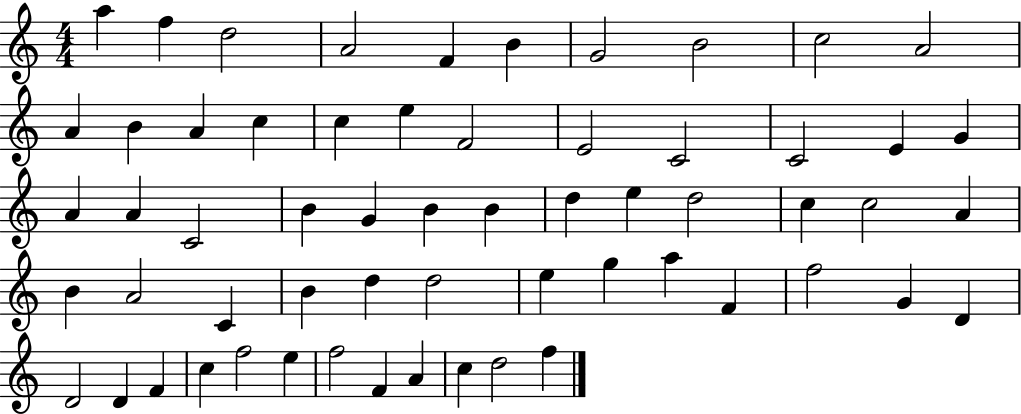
X:1
T:
M:4/4
L:1/8
K:C
a2 f2 d4 | A4 F2 B2 | G4 B4 | c4 A4 |
A2 B2 A2 c2 | c2 e2 F4 | E4 C4 | C4 E2 G2 |
A2 A2 C4 | B2 G2 B2 B2 | d2 e2 d4 | c2 c4 A2 |
B2 A4 C2 | B2 d2 d4 | e2 g2 a2 F2 | f4 G2 D2 |
D4 D2 F2 | c2 f4 e2 | f4 F2 A2 | c2 d4 f2 |]